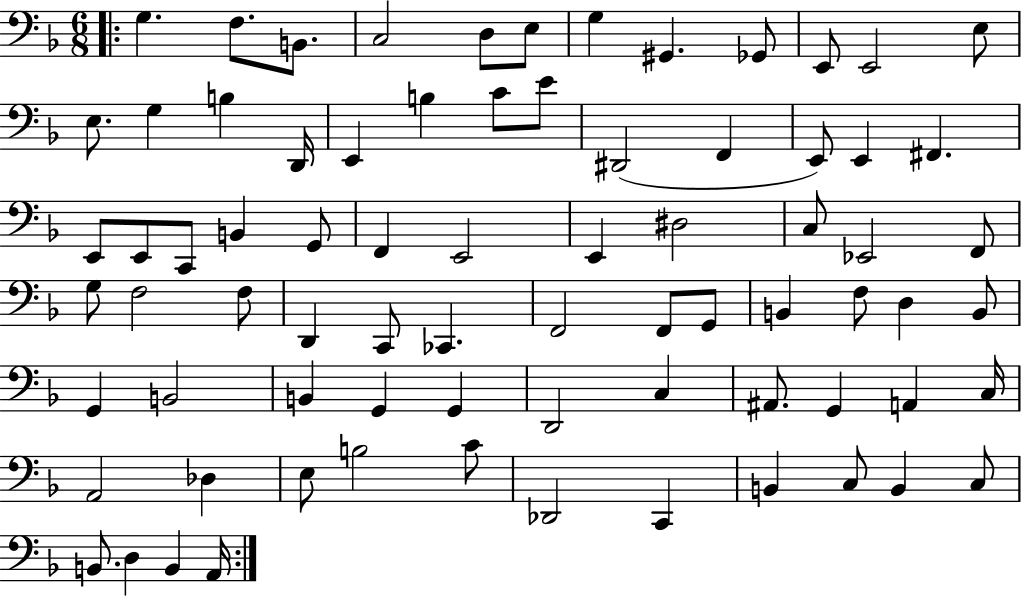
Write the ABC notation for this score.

X:1
T:
M:6/8
L:1/8
K:F clef=bass
|: G,3 F,3/2 =B,,3/2 | C,4 D, E, | G,2 ^G,,3 _G,, | E,, E,,4 E, |
E,3/2 G,2 =B,2 D,,/2 | E,,2 =B,2 C E | (^D,,4 F,,2 | E,,) E,,2 ^F,,3 |
E,, E,, C,, =B,,2 G,, | F,,2 E,,4 | E,,2 ^D,4 | C, _E,,4 F,, |
G, F,4 F, | D,,2 C,, _C,,3 | F,,4 F,, G,, | =B,,2 F, D,2 =B,, |
G,,2 =B,,4 | =B,,2 G,,2 G,,2 | D,,4 C,2 | ^A,,3/2 G,,2 =A,,2 C,/2 |
A,,4 _D,2 | E, =B,4 C | _D,,4 C,,2 | =B,,2 C, =B,,2 C, |
=B,,3/2 D,2 =B,,2 A,,/2 :|